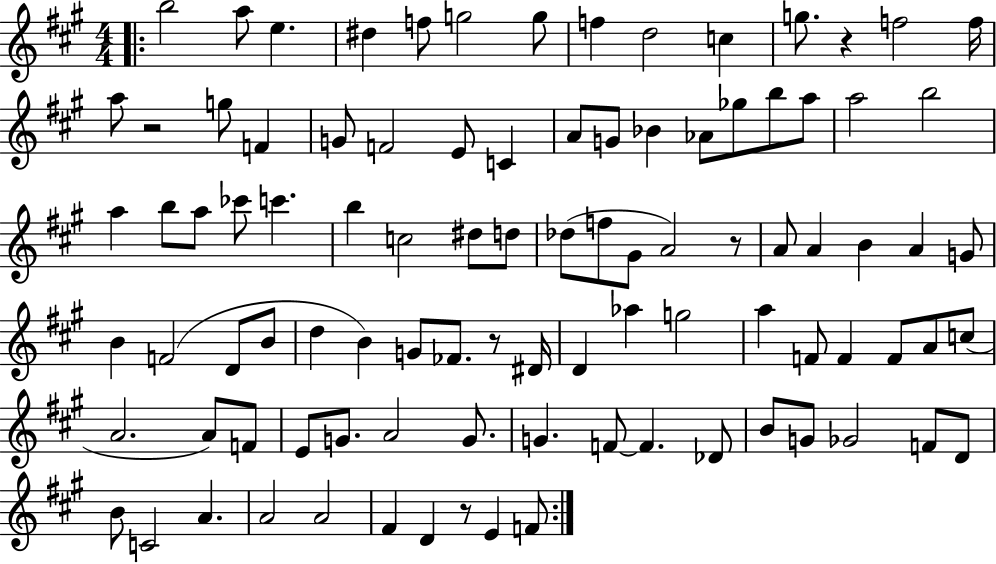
B5/h A5/e E5/q. D#5/q F5/e G5/h G5/e F5/q D5/h C5/q G5/e. R/q F5/h F5/s A5/e R/h G5/e F4/q G4/e F4/h E4/e C4/q A4/e G4/e Bb4/q Ab4/e Gb5/e B5/e A5/e A5/h B5/h A5/q B5/e A5/e Cb6/e C6/q. B5/q C5/h D#5/e D5/e Db5/e F5/e G#4/e A4/h R/e A4/e A4/q B4/q A4/q G4/e B4/q F4/h D4/e B4/e D5/q B4/q G4/e Fb4/e. R/e D#4/s D4/q Ab5/q G5/h A5/q F4/e F4/q F4/e A4/e C5/e A4/h. A4/e F4/e E4/e G4/e. A4/h G4/e. G4/q. F4/e F4/q. Db4/e B4/e G4/e Gb4/h F4/e D4/e B4/e C4/h A4/q. A4/h A4/h F#4/q D4/q R/e E4/q F4/e